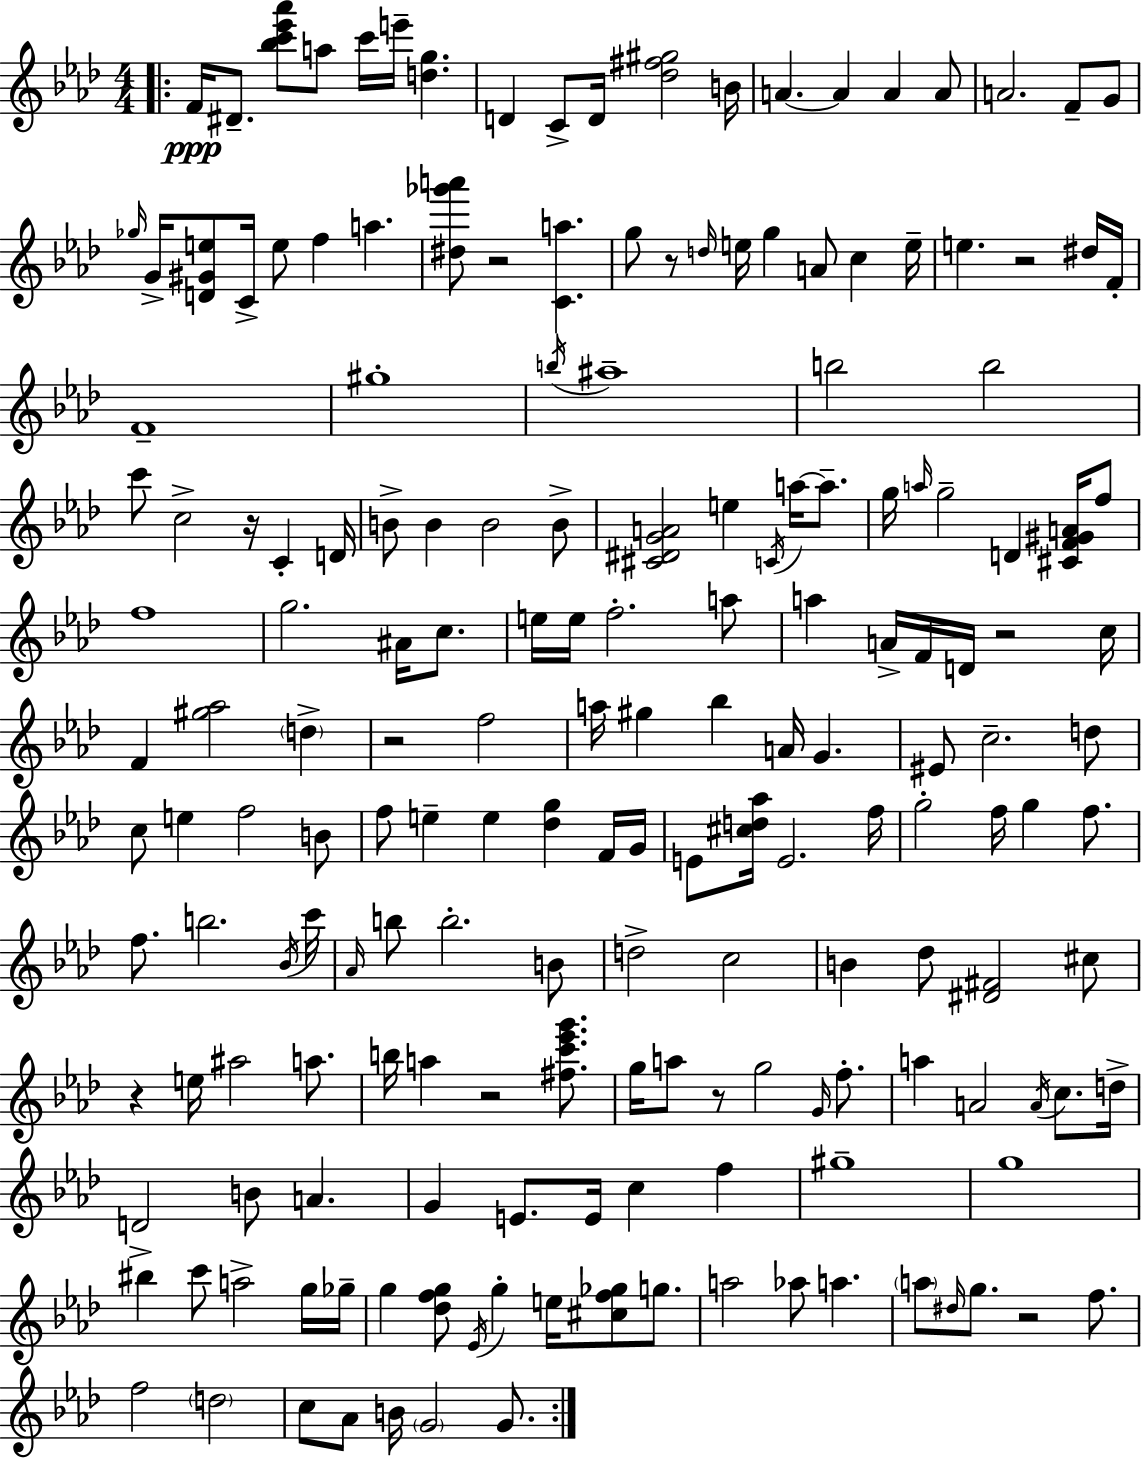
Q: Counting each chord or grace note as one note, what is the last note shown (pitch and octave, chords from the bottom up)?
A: G4